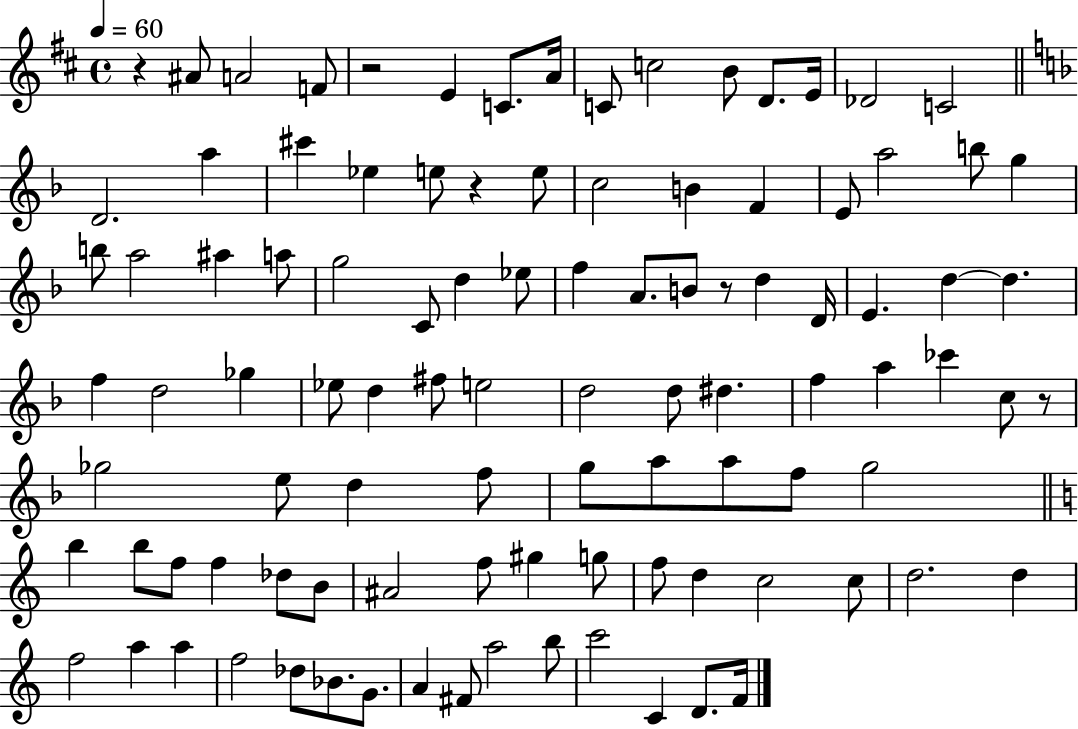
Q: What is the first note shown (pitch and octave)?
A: A#4